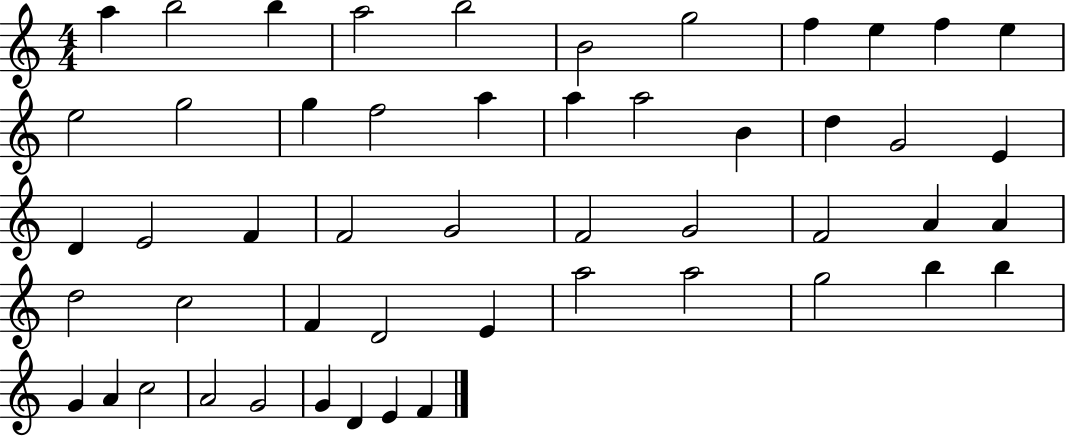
{
  \clef treble
  \numericTimeSignature
  \time 4/4
  \key c \major
  a''4 b''2 b''4 | a''2 b''2 | b'2 g''2 | f''4 e''4 f''4 e''4 | \break e''2 g''2 | g''4 f''2 a''4 | a''4 a''2 b'4 | d''4 g'2 e'4 | \break d'4 e'2 f'4 | f'2 g'2 | f'2 g'2 | f'2 a'4 a'4 | \break d''2 c''2 | f'4 d'2 e'4 | a''2 a''2 | g''2 b''4 b''4 | \break g'4 a'4 c''2 | a'2 g'2 | g'4 d'4 e'4 f'4 | \bar "|."
}